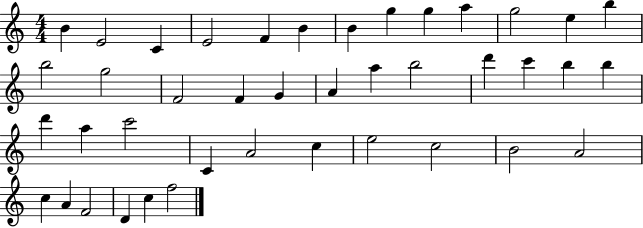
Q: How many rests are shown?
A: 0